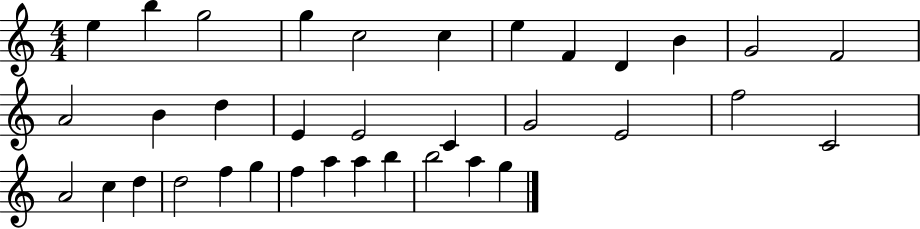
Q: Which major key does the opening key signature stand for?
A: C major